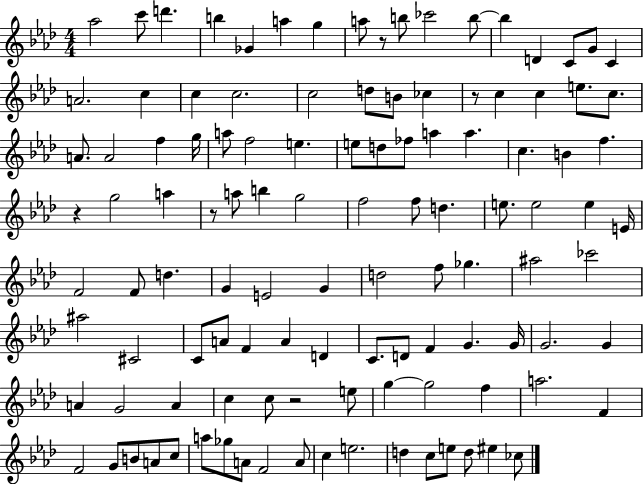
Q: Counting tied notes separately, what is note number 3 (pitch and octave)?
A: D6